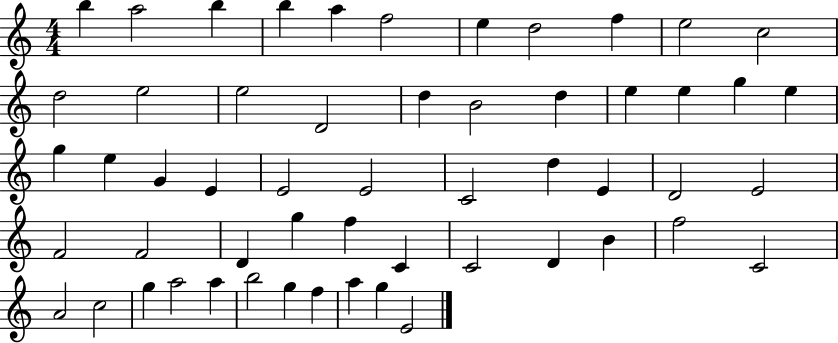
B5/q A5/h B5/q B5/q A5/q F5/h E5/q D5/h F5/q E5/h C5/h D5/h E5/h E5/h D4/h D5/q B4/h D5/q E5/q E5/q G5/q E5/q G5/q E5/q G4/q E4/q E4/h E4/h C4/h D5/q E4/q D4/h E4/h F4/h F4/h D4/q G5/q F5/q C4/q C4/h D4/q B4/q F5/h C4/h A4/h C5/h G5/q A5/h A5/q B5/h G5/q F5/q A5/q G5/q E4/h